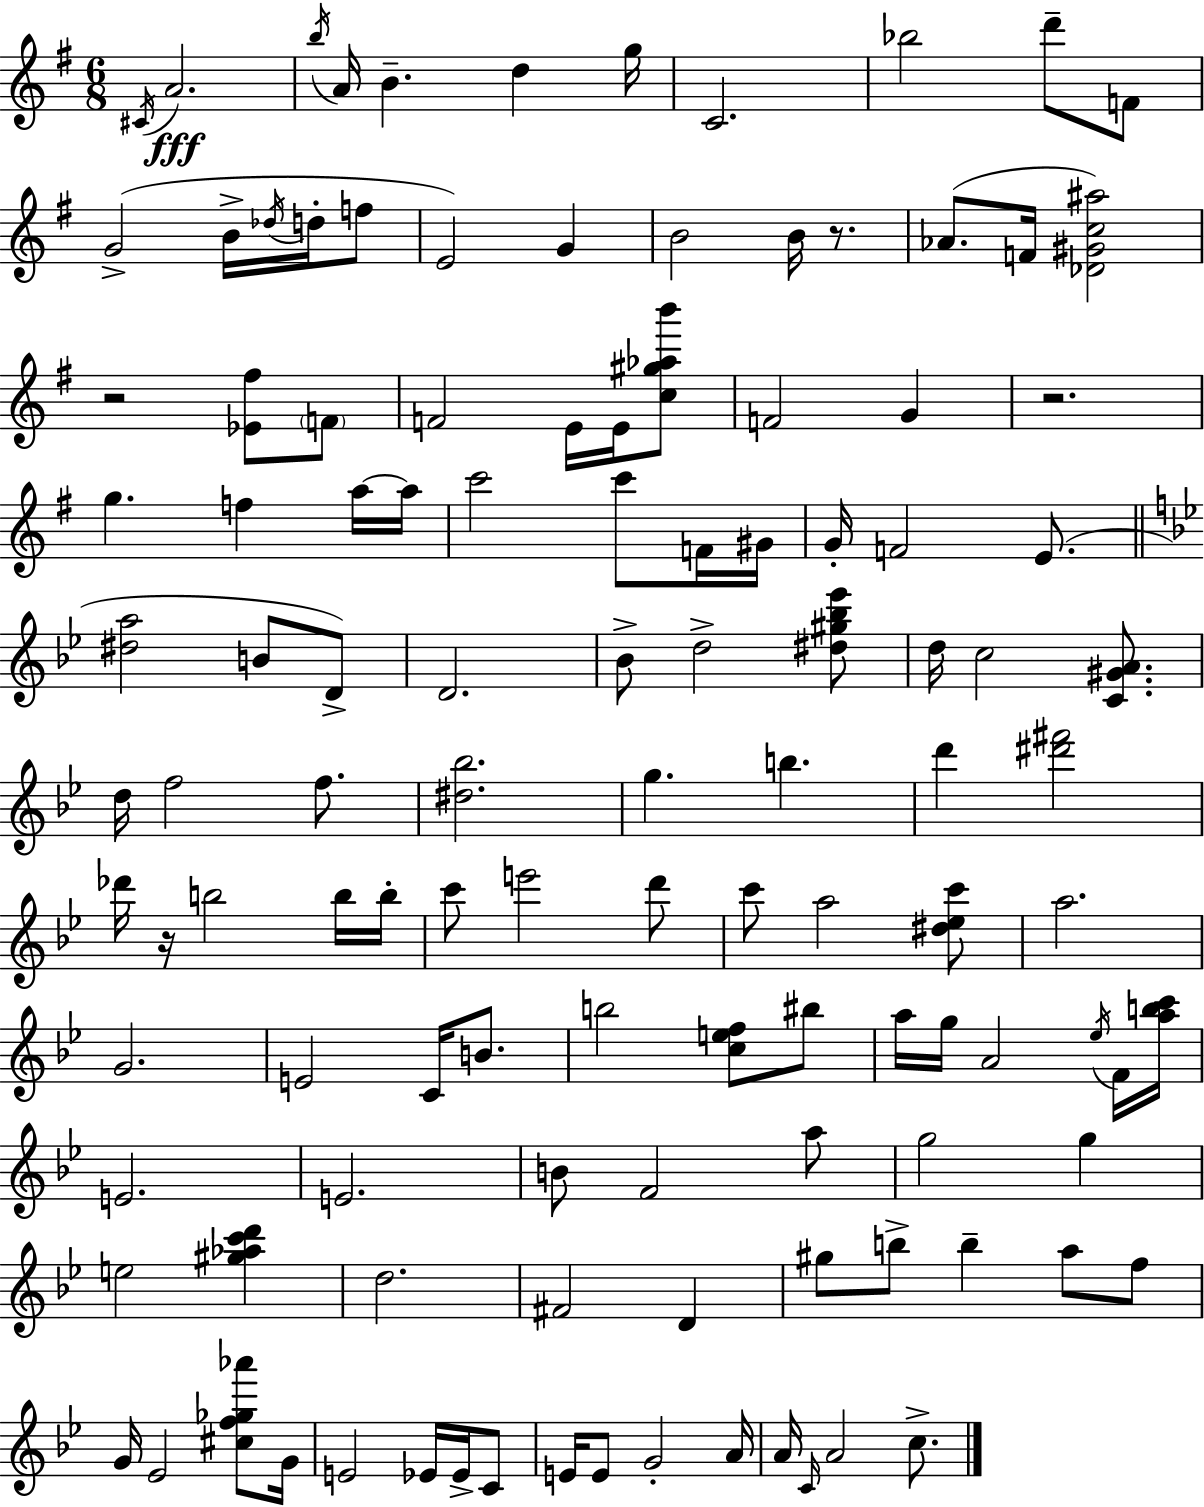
{
  \clef treble
  \numericTimeSignature
  \time 6/8
  \key e \minor
  \acciaccatura { cis'16 }\fff a'2. | \acciaccatura { b''16 } a'16 b'4.-- d''4 g''16 | c'2. | bes''2 d'''8-- f'8 | \break g'2->( b'16-> \acciaccatura { des''16 } d''16-. f''8 | e'2) g'4 | b'2 b'16 r8. | aes'8.( f'16 <des' gis' c'' ais''>2) | \break r2 <ees' fis''>8 \parenthesize f'8 | f'2 e'16 e'16 <c'' gis'' aes'' b'''>8 | f'2 g'4 | r2. | \break g''4. f''4 a''16~ a''16 | c'''2 c'''8 f'16 gis'16 | g'16-. f'2 e'8.( | \bar "||" \break \key bes \major <dis'' a''>2 b'8 d'8->) | d'2. | bes'8-> d''2-> <dis'' gis'' bes'' ees'''>8 | d''16 c''2 <c' gis' a'>8. | \break d''16 f''2 f''8. | <dis'' bes''>2. | g''4. b''4. | d'''4 <dis''' fis'''>2 | \break des'''16 r16 b''2 b''16 b''16-. | c'''8 e'''2 d'''8 | c'''8 a''2 <dis'' ees'' c'''>8 | a''2. | \break g'2. | e'2 c'16 b'8. | b''2 <c'' e'' f''>8 bis''8 | a''16 g''16 a'2 \acciaccatura { ees''16 } f'16 <a'' b'' c'''>16 | \break e'2. | e'2. | b'8 f'2 a''8 | g''2 g''4 | \break e''2 <gis'' aes'' c''' d'''>4 | d''2. | fis'2 d'4 | gis''8 b''8-> b''4-- a''8 f''8 | \break g'16 ees'2 <cis'' f'' ges'' aes'''>8 g'16 | e'2 ees'16 ees'16-> c'8 | e'16 e'8 g'2-. a'16 | a'16 \grace { c'16 } a'2 c''8.-> | \break \bar "|."
}